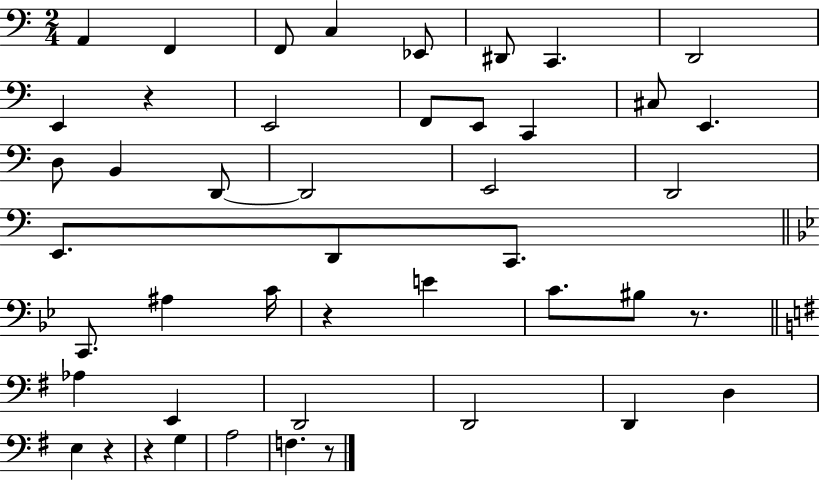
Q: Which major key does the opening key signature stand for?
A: C major